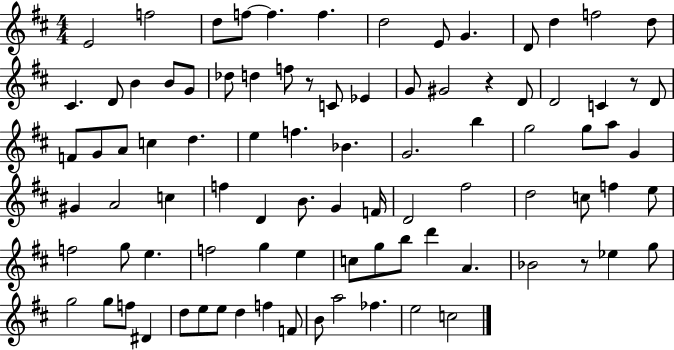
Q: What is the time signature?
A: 4/4